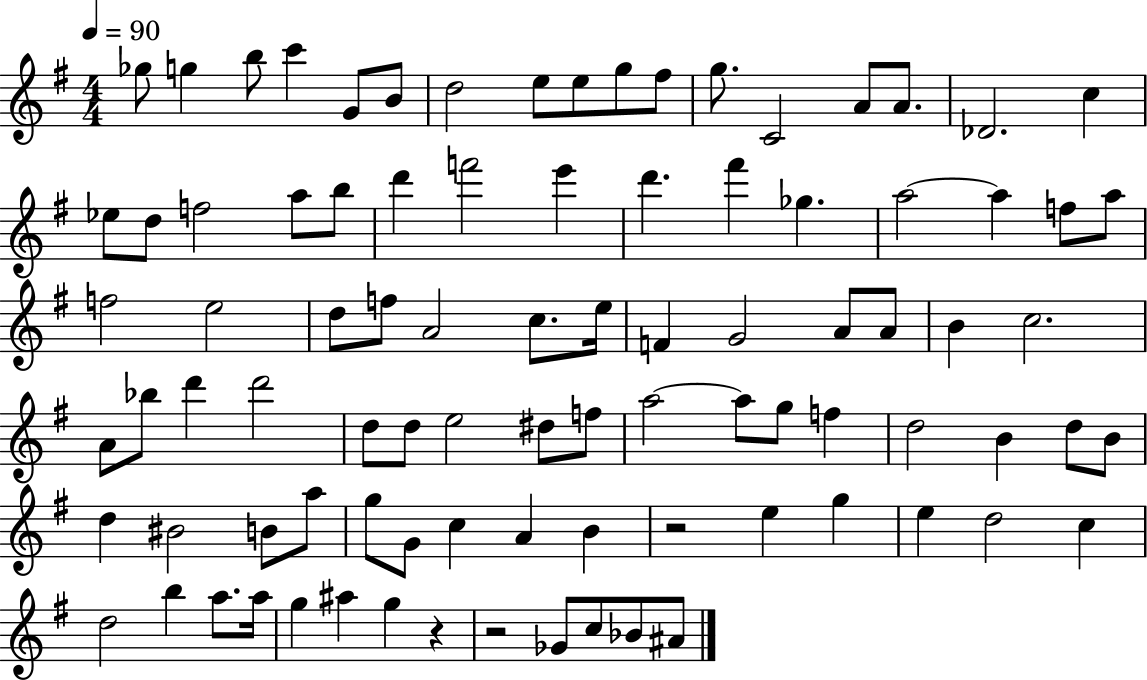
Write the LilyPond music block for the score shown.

{
  \clef treble
  \numericTimeSignature
  \time 4/4
  \key g \major
  \tempo 4 = 90
  ges''8 g''4 b''8 c'''4 g'8 b'8 | d''2 e''8 e''8 g''8 fis''8 | g''8. c'2 a'8 a'8. | des'2. c''4 | \break ees''8 d''8 f''2 a''8 b''8 | d'''4 f'''2 e'''4 | d'''4. fis'''4 ges''4. | a''2~ a''4 f''8 a''8 | \break f''2 e''2 | d''8 f''8 a'2 c''8. e''16 | f'4 g'2 a'8 a'8 | b'4 c''2. | \break a'8 bes''8 d'''4 d'''2 | d''8 d''8 e''2 dis''8 f''8 | a''2~ a''8 g''8 f''4 | d''2 b'4 d''8 b'8 | \break d''4 bis'2 b'8 a''8 | g''8 g'8 c''4 a'4 b'4 | r2 e''4 g''4 | e''4 d''2 c''4 | \break d''2 b''4 a''8. a''16 | g''4 ais''4 g''4 r4 | r2 ges'8 c''8 bes'8 ais'8 | \bar "|."
}